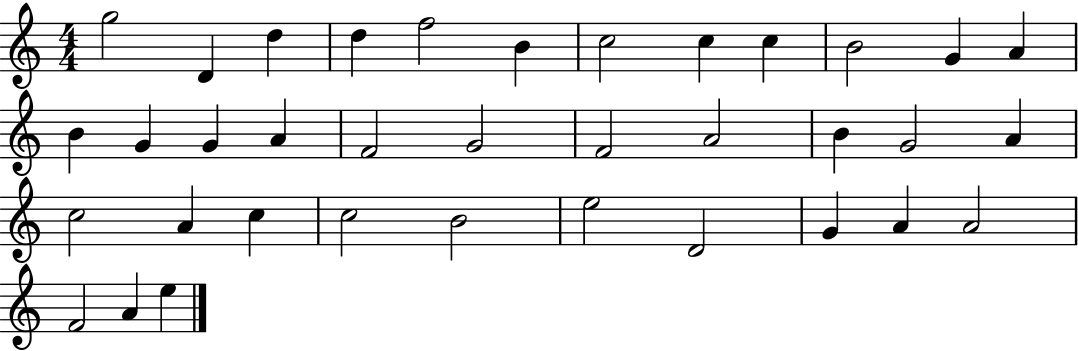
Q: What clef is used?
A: treble